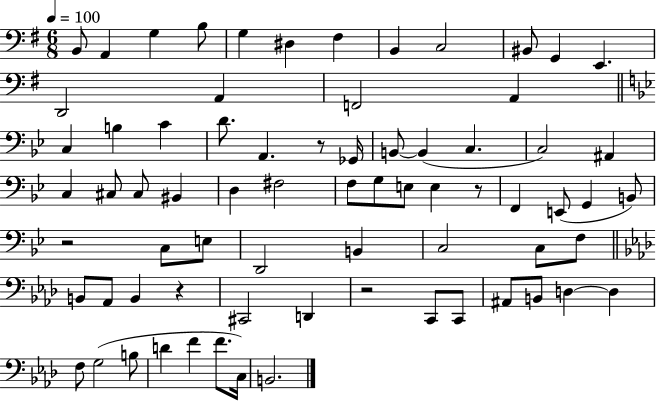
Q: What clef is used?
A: bass